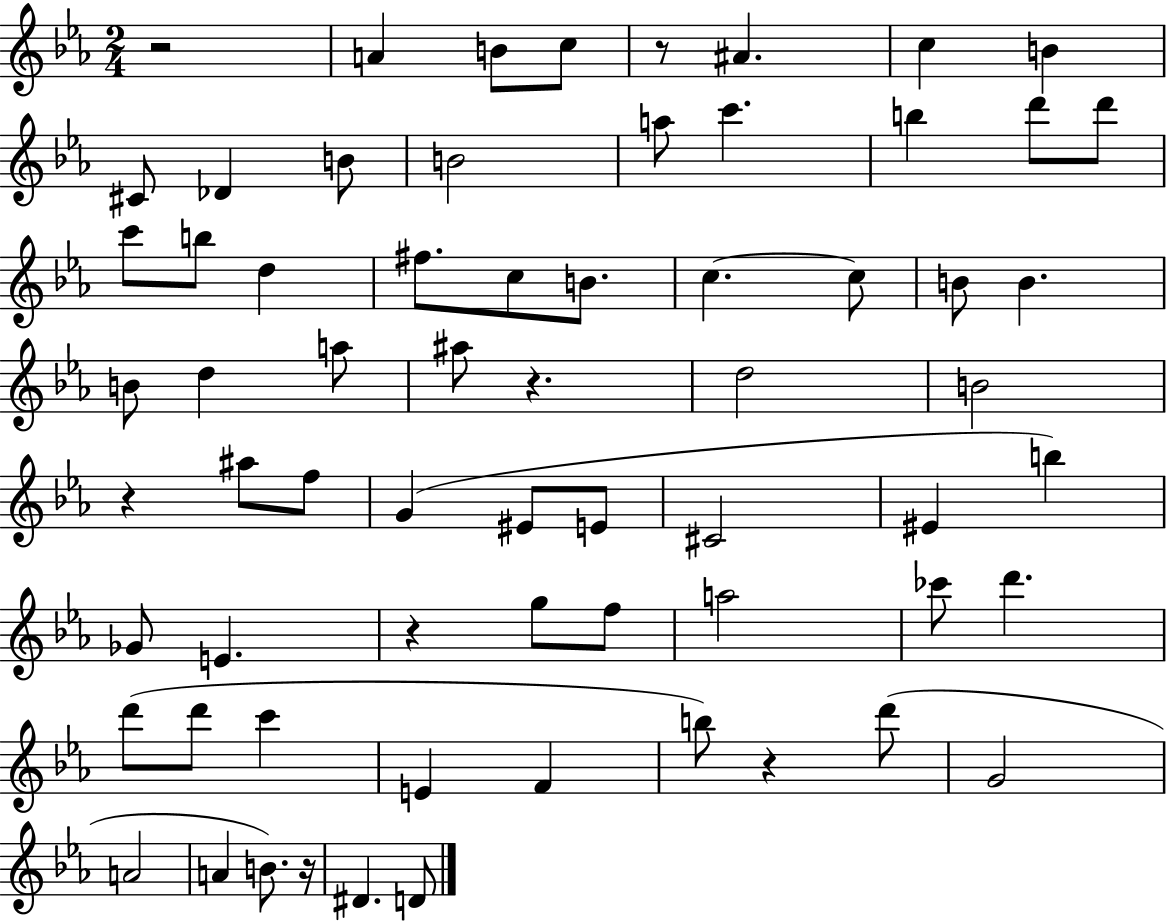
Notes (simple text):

R/h A4/q B4/e C5/e R/e A#4/q. C5/q B4/q C#4/e Db4/q B4/e B4/h A5/e C6/q. B5/q D6/e D6/e C6/e B5/e D5/q F#5/e. C5/e B4/e. C5/q. C5/e B4/e B4/q. B4/e D5/q A5/e A#5/e R/q. D5/h B4/h R/q A#5/e F5/e G4/q E#4/e E4/e C#4/h E#4/q B5/q Gb4/e E4/q. R/q G5/e F5/e A5/h Cb6/e D6/q. D6/e D6/e C6/q E4/q F4/q B5/e R/q D6/e G4/h A4/h A4/q B4/e. R/s D#4/q. D4/e